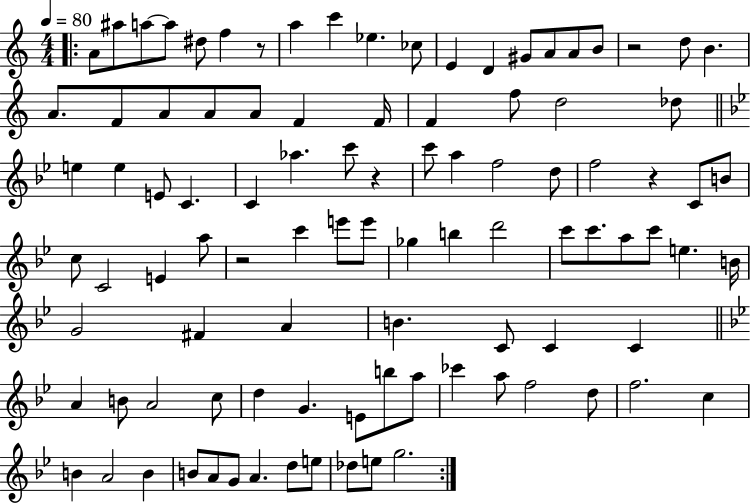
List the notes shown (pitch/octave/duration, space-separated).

A4/e A#5/e A5/e A5/e D#5/e F5/q R/e A5/q C6/q Eb5/q. Cb5/e E4/q D4/q G#4/e A4/e A4/e B4/e R/h D5/e B4/q. A4/e. F4/e A4/e A4/e A4/e F4/q F4/s F4/q F5/e D5/h Db5/e E5/q E5/q E4/e C4/q. C4/q Ab5/q. C6/e R/q C6/e A5/q F5/h D5/e F5/h R/q C4/e B4/e C5/e C4/h E4/q A5/e R/h C6/q E6/e E6/e Gb5/q B5/q D6/h C6/e C6/e. A5/e C6/e E5/q. B4/s G4/h F#4/q A4/q B4/q. C4/e C4/q C4/q A4/q B4/e A4/h C5/e D5/q G4/q. E4/e B5/e A5/e Cb6/q A5/e F5/h D5/e F5/h. C5/q B4/q A4/h B4/q B4/e A4/e G4/e A4/q. D5/e E5/e Db5/e E5/e G5/h.